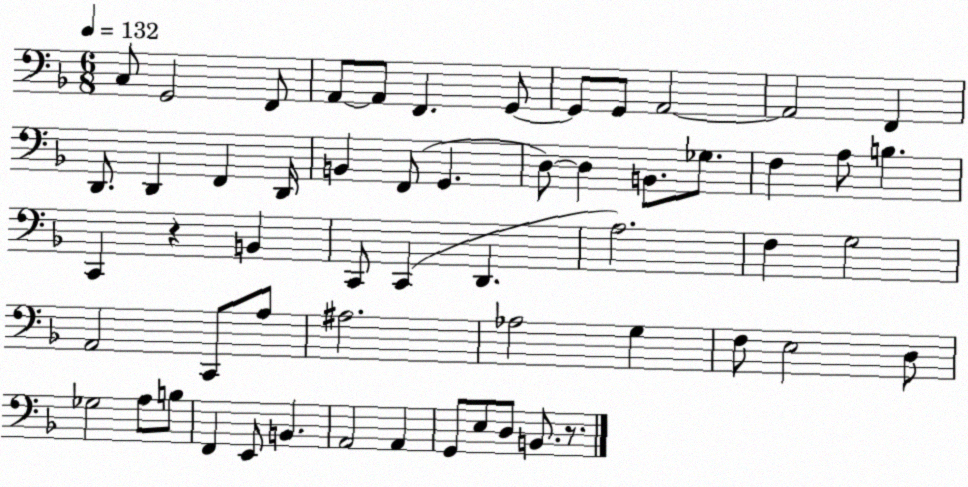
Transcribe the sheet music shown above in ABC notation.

X:1
T:
M:6/8
L:1/8
Q:1/4=132
K:F clef=bass
C, G,,4 F,, | A,,- A,, F,,3 G,,- | G,, G,, A,,4- | A,,4 F,,2 |
D,,3/2 D,,2 F,,2 D,,/2 | =B,,2 (F,, G,,3 | D,-) D,2 =B,,3/2 _G,3/2 | F,2 A, =B,3 |
C,,2 z2 =B,,2 | C,, (C,,2 D,,3 | A,6) | F,2 G,4 |
A,,4 C,, A, | ^A,6 | _A,4 G,2 | F, E,4 D, |
_G,4 A, =B, | F,,2 E,, =B,,3 | A,,4 A,,2 | G,, E, D, =B,,3/2 z3/2 |]